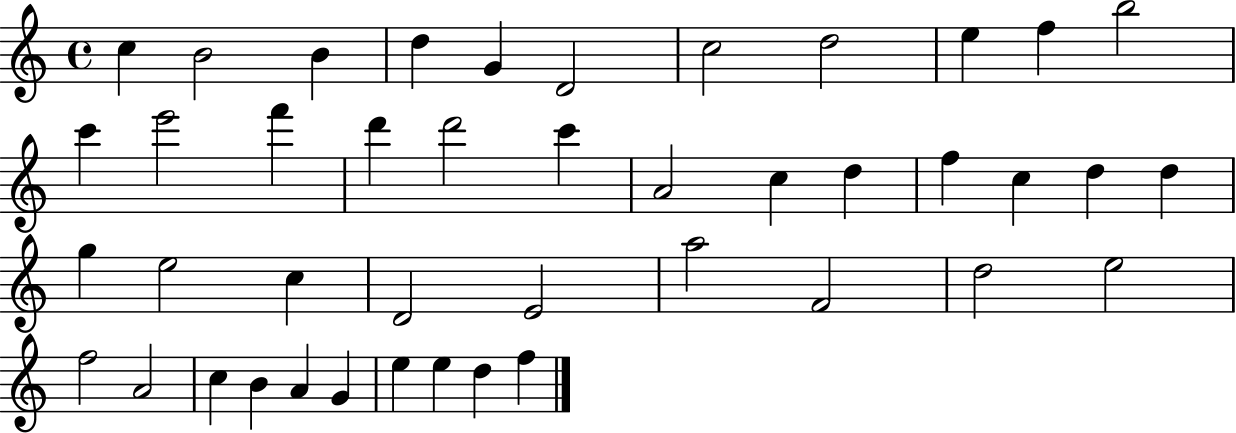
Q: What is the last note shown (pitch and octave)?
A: F5